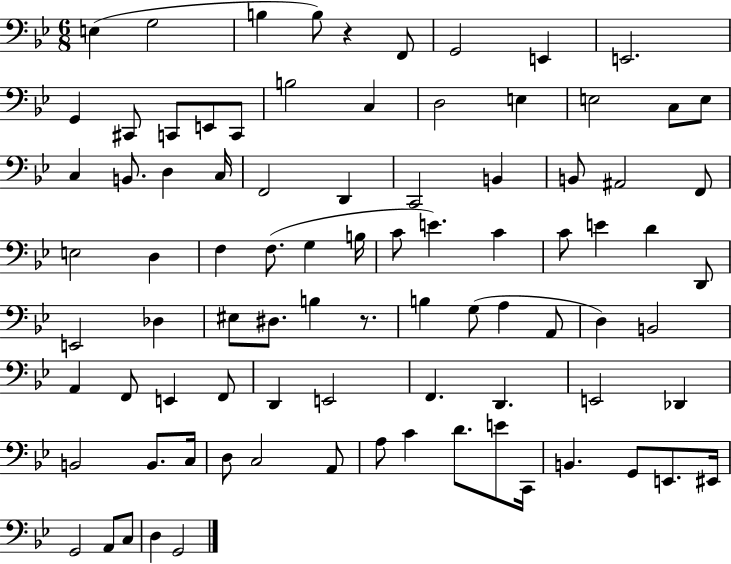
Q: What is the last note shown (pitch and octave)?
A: G2